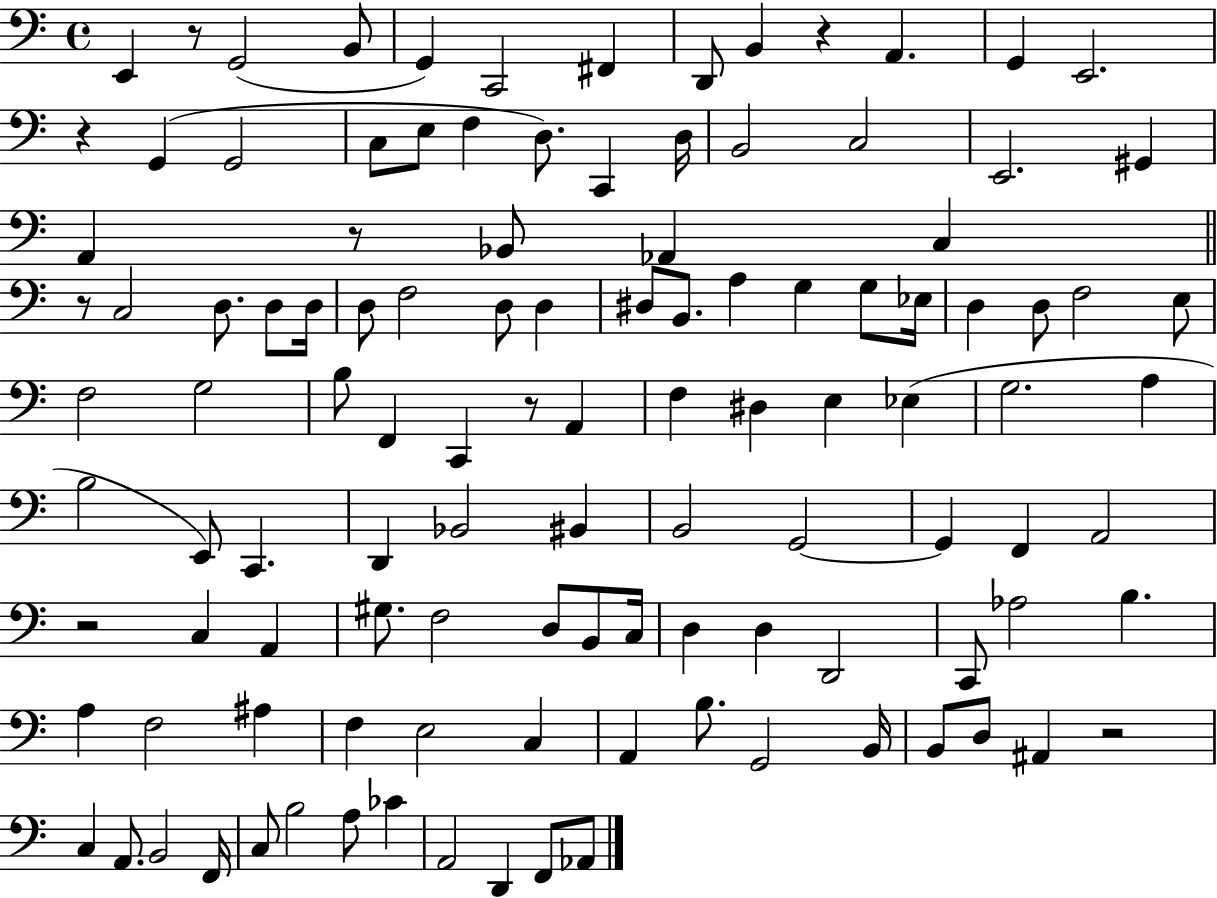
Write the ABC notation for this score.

X:1
T:
M:C
L:1/8
K:C clef=bass
E,,2 z (G,,4 B,, | G,,2) C,,4 ^F,,2 | D,, B,,2 z2 A,,3 | G,,2 E,,6 |
z2 (G,,2 G,,4 | C, E, F,2 D,3/2) C,,2 D,/2 | B,,4 C,4 | E,,6 ^G,,2 |
A,,2 z _B,, _A,,2 C,2 ||
K:C clef=bass
z C,4 D,3/2 D, D,/2 | D, F,4 D, D,2 | ^D, B,,3/2 A,2 G,2 G, _E,/2 | D,2 D, F,4 E, |
F,4 G,4 | B, F,,2 C,,2 z A,,2 | F,2 ^D,2 E,2 (_E,2 | G,6 A,2 |
B,4 E,,) C,,3 | D,,2 _B,,4 ^B,,2 | B,,4 G,,4- | G,,2 F,,2 A,,4 |
z4 C,2 A,,2 | ^G,3/2 F,4 D, B,, C,/2 | D,2 D,2 D,,4 | C,, _A,4 B,3 |
A,2 F,4 ^A,2 | F,2 E,4 C,2 | A,,2 B,3/2 G,,4 B,,/2 | B,, D, ^A,,2 z4 |
C,2 A,,3/2 B,,4 F,,/2 | C, B,4 A, _C2 | A,,4 D,,2 F,, _A,, |]